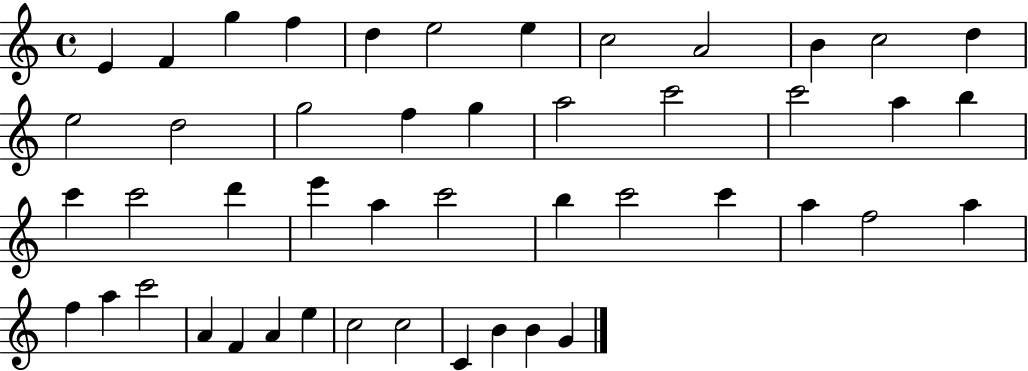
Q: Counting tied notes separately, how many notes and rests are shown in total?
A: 47